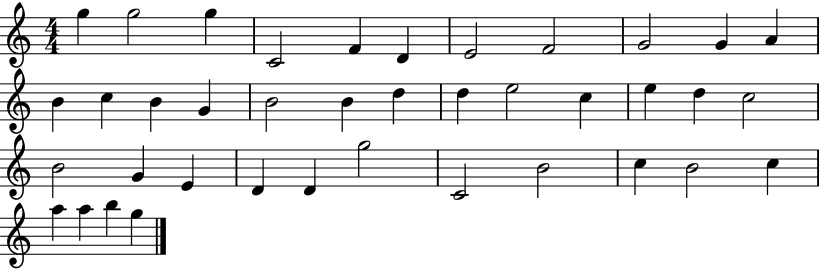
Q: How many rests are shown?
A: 0